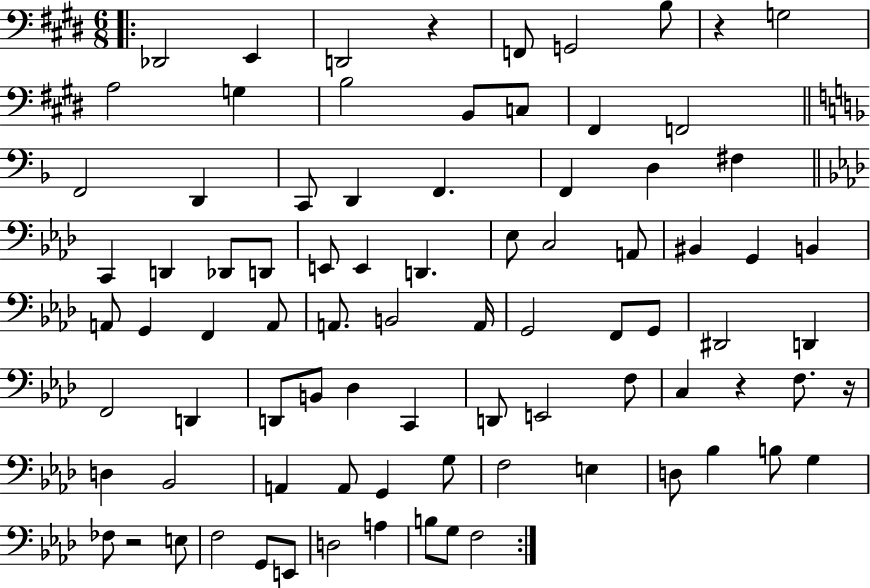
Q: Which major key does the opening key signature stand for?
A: E major